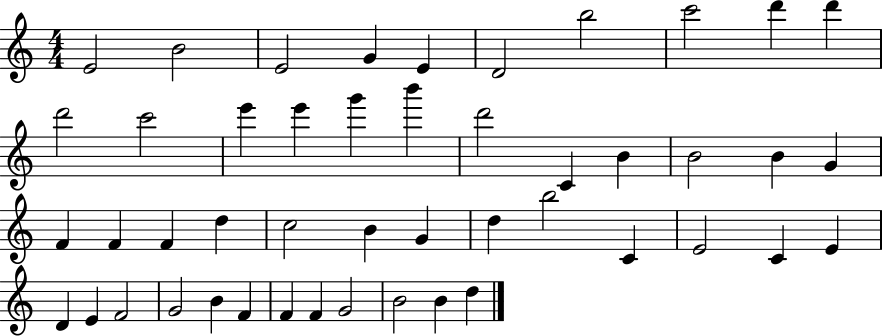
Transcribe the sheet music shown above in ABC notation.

X:1
T:
M:4/4
L:1/8
K:C
E4 B4 | E4 G2 E2 | D4 b4 | c'4 d'2 d'2 |
d'4 c'4 | e'2 e'2 g'2 b'2 | d'4 C2 B2 | B4 B2 G2 |
F2 F2 F2 d2 | c4 B2 G2 | d2 b4 C2 | E4 C2 E2 |
D2 E2 F4 | G4 B2 F2 | F2 F2 G4 | B4 B2 d2 |]